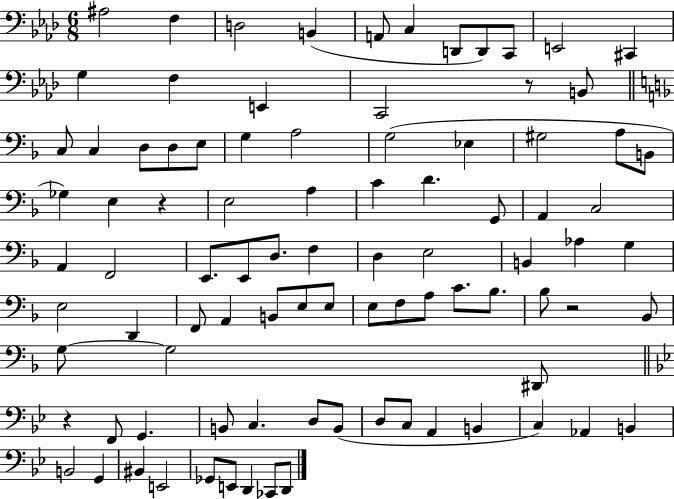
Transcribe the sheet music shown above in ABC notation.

X:1
T:
M:6/8
L:1/8
K:Ab clef=bass
^A,4 F,2 | =D,4 (=B,,2 | =A,, C,2 =D,, =D,,) C,, | =E,,4 ^C,,2 |
G,2 F,2 =E,,2 | C,,4 z =B,, ||
K:F clef=bass
C, C,2 D, D, E, | G,2 A,4 | (G,4 _E,2 | ^G,4 A, =B,, |
_G,2) E,2 z2 | E,4 A,2 | C2 D3 G,, | A,,2 C,4 |
A,,2 F,,4 | E,,3/2 E,, D,3/2 F,2 | D,2 E,4 | =B,,2 _A,2 G,2 |
E,4 D,,2 | F,, A,,2 =B,, E, E, | E, F, A, C3/2 B,3/2 | B, z4 B,, |
G,- G,4 ^D,, ||
K:Gm clef=bass
z2 F,, G,,3 | =B,, C,3 D, (=B,, | D, C, A,,2 =B,,2 | C,2) _A,,2 =B,,2 |
=B,,4 G,,2 | ^B,,2 =E,,4 | _G,, =E,, D,,2 _C,, D,, |]